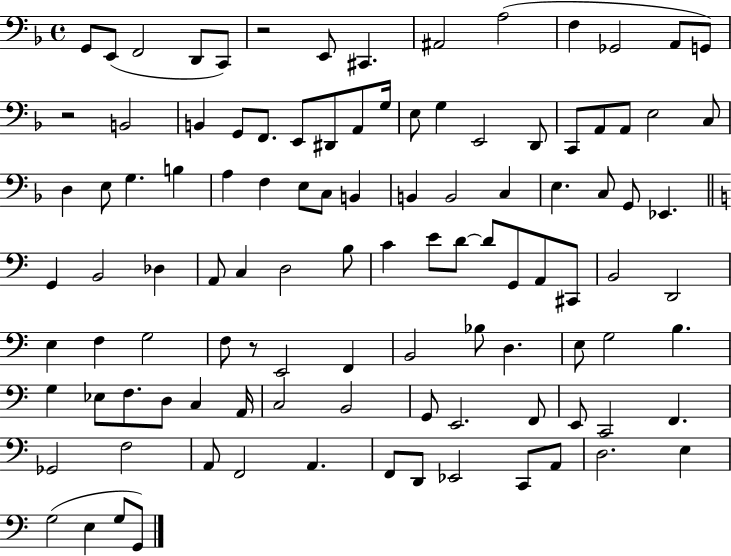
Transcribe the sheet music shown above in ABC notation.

X:1
T:
M:C
L:1/8
K:F clef=bass
G,, (E,, F,,4 D,, C,,) | z4 E,, ^C,,3 | ^A,,4 (=A,4 | F,2 _G,,4 A,, =G,,) |
z4 =B,,4 | =B,,2 G,, F,,3/2 E,, ^D,, A,, G,/2 | E, G,2 E,,4 D,, | C,, A,, A,, E,4 C, |
D,2 E, G,3 =B,2 | A,2 F,2 E, C, =B,,2 | =B,,2 =B,,4 C,2 | E,3 C, G,, _E,,3 ||
K:Am clef=bass
G,,2 B,,4 _D,2 | A,, C,2 D,4 B, | C2 E D- D G,, A,, ^C,, | B,,4 D,,4 |
E,2 F,2 G,4 | F, z E,,4 F,,2 | B,,4 _B, D,3 | E, G,4 B,3 |
G,2 _E, F,3/2 D, C,2 A,,/2 | C,4 B,,4 | G,, E,,6 F,, | E,, C,,4 F,,3 |
_G,,4 F,4 | A,, F,,4 A,,3 | F,, D,, _E,,4 C,, A,, | D,6 E,2 |
(G,4 E,2 G, G,,) |]